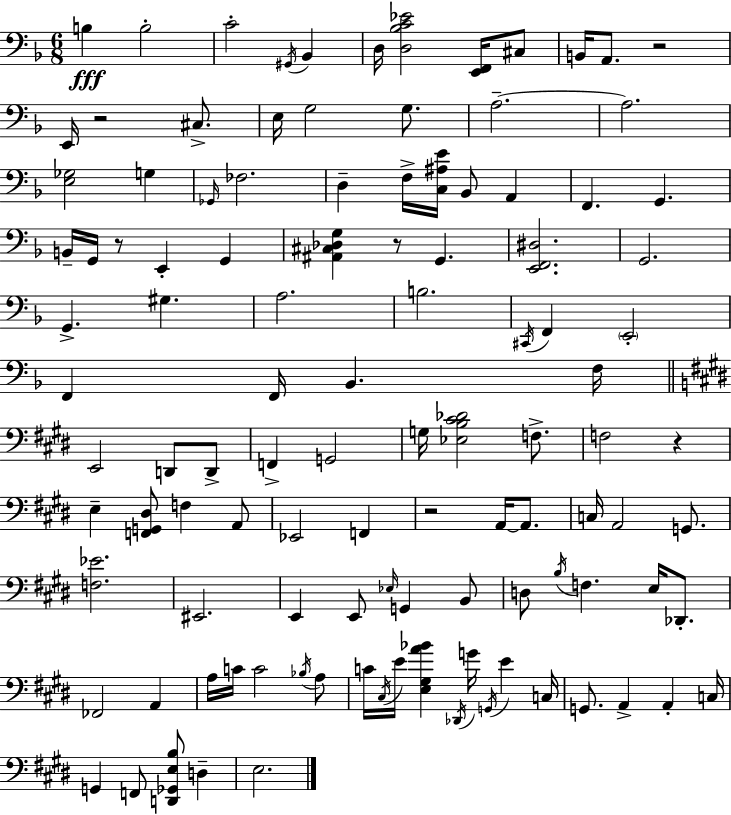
X:1
T:
M:6/8
L:1/8
K:Dm clef=bass
!fff!=B,2 .=B,4 | .C4 {/^G,,/2} B,,2 | D,/2 [D,B,C_E]4 [=E,,F,,]/2 ^C, | =B,,/2 A,,3/2 z4 |
E,,/2 z4 !accent!^C,3/2 | E,/2 G,4 G,3/2 | !tenuto!A,6- | A,6 |
[E,_G,]4 =G,2 | {_G,,/2} _F,6 | !tenuto!D,2 !accent!F,/2 [C,^A,E]/2 B,, =A,,2 | F,,3 G,,3 |
!tenuto!=B,,/2 G,,/2 z .E,,2 G,,2 | [^A,,^C,_D,G,]2 z G,,3 | [E,,F,,^D,]6 | G,,6 |
!accent!G,,3 ^G,3 | A,6 | =B,6 | {/^C,,/2} F,,2 .E,,4 |
F,,2 F,,/2 B,,3 F,/2 ||
K:E clef=bass
E,,4 =D,, !accent!=D,, | !accent!=F,,2 =G,,4 | =G,/2 [_E,B,C_D]4 !accent!=F,3/2 | =F,4 z2 |
!tenuto!E,2 [=F,,=G,,D,] =F,2 A,, | _E,,4 =F,,2 | z4 A,,/2- A,,3/2 | =C,/2 A,,4 =G,,3/2 |
[=F,_E]6 | ^E,,6 | E,,2 E,, {_E,/2} =G,,2 B,, | =D, {/B,/2} =F,3 E,/2 ._D,,3/2 |
_F,,4 A,,2 | A,/2 =C/2 =C4 {/_B,/2} A, | =C/2 {/^C,/2} E/2 [E,G,A_B]2 {/_D,,/2} =G/2 {/=G,,/2} E2 =C,/2 | =G,,3/2 !accent!A,,2 .A,,2 =C,/2 |
=G,,2 =F,, [=D,,_G,,E,B,] !tenuto!=D,2 | E,6 |]